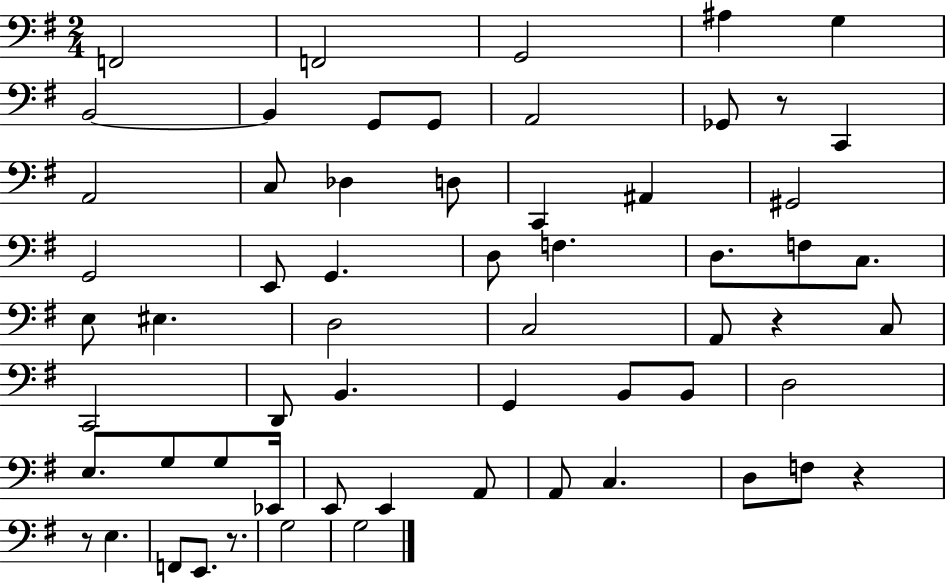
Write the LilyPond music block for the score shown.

{
  \clef bass
  \numericTimeSignature
  \time 2/4
  \key g \major
  f,2 | f,2 | g,2 | ais4 g4 | \break b,2~ | b,4 g,8 g,8 | a,2 | ges,8 r8 c,4 | \break a,2 | c8 des4 d8 | c,4 ais,4 | gis,2 | \break g,2 | e,8 g,4. | d8 f4. | d8. f8 c8. | \break e8 eis4. | d2 | c2 | a,8 r4 c8 | \break c,2 | d,8 b,4. | g,4 b,8 b,8 | d2 | \break e8. g8 g8 ees,16 | e,8 e,4 a,8 | a,8 c4. | d8 f8 r4 | \break r8 e4. | f,8 e,8. r8. | g2 | g2 | \break \bar "|."
}